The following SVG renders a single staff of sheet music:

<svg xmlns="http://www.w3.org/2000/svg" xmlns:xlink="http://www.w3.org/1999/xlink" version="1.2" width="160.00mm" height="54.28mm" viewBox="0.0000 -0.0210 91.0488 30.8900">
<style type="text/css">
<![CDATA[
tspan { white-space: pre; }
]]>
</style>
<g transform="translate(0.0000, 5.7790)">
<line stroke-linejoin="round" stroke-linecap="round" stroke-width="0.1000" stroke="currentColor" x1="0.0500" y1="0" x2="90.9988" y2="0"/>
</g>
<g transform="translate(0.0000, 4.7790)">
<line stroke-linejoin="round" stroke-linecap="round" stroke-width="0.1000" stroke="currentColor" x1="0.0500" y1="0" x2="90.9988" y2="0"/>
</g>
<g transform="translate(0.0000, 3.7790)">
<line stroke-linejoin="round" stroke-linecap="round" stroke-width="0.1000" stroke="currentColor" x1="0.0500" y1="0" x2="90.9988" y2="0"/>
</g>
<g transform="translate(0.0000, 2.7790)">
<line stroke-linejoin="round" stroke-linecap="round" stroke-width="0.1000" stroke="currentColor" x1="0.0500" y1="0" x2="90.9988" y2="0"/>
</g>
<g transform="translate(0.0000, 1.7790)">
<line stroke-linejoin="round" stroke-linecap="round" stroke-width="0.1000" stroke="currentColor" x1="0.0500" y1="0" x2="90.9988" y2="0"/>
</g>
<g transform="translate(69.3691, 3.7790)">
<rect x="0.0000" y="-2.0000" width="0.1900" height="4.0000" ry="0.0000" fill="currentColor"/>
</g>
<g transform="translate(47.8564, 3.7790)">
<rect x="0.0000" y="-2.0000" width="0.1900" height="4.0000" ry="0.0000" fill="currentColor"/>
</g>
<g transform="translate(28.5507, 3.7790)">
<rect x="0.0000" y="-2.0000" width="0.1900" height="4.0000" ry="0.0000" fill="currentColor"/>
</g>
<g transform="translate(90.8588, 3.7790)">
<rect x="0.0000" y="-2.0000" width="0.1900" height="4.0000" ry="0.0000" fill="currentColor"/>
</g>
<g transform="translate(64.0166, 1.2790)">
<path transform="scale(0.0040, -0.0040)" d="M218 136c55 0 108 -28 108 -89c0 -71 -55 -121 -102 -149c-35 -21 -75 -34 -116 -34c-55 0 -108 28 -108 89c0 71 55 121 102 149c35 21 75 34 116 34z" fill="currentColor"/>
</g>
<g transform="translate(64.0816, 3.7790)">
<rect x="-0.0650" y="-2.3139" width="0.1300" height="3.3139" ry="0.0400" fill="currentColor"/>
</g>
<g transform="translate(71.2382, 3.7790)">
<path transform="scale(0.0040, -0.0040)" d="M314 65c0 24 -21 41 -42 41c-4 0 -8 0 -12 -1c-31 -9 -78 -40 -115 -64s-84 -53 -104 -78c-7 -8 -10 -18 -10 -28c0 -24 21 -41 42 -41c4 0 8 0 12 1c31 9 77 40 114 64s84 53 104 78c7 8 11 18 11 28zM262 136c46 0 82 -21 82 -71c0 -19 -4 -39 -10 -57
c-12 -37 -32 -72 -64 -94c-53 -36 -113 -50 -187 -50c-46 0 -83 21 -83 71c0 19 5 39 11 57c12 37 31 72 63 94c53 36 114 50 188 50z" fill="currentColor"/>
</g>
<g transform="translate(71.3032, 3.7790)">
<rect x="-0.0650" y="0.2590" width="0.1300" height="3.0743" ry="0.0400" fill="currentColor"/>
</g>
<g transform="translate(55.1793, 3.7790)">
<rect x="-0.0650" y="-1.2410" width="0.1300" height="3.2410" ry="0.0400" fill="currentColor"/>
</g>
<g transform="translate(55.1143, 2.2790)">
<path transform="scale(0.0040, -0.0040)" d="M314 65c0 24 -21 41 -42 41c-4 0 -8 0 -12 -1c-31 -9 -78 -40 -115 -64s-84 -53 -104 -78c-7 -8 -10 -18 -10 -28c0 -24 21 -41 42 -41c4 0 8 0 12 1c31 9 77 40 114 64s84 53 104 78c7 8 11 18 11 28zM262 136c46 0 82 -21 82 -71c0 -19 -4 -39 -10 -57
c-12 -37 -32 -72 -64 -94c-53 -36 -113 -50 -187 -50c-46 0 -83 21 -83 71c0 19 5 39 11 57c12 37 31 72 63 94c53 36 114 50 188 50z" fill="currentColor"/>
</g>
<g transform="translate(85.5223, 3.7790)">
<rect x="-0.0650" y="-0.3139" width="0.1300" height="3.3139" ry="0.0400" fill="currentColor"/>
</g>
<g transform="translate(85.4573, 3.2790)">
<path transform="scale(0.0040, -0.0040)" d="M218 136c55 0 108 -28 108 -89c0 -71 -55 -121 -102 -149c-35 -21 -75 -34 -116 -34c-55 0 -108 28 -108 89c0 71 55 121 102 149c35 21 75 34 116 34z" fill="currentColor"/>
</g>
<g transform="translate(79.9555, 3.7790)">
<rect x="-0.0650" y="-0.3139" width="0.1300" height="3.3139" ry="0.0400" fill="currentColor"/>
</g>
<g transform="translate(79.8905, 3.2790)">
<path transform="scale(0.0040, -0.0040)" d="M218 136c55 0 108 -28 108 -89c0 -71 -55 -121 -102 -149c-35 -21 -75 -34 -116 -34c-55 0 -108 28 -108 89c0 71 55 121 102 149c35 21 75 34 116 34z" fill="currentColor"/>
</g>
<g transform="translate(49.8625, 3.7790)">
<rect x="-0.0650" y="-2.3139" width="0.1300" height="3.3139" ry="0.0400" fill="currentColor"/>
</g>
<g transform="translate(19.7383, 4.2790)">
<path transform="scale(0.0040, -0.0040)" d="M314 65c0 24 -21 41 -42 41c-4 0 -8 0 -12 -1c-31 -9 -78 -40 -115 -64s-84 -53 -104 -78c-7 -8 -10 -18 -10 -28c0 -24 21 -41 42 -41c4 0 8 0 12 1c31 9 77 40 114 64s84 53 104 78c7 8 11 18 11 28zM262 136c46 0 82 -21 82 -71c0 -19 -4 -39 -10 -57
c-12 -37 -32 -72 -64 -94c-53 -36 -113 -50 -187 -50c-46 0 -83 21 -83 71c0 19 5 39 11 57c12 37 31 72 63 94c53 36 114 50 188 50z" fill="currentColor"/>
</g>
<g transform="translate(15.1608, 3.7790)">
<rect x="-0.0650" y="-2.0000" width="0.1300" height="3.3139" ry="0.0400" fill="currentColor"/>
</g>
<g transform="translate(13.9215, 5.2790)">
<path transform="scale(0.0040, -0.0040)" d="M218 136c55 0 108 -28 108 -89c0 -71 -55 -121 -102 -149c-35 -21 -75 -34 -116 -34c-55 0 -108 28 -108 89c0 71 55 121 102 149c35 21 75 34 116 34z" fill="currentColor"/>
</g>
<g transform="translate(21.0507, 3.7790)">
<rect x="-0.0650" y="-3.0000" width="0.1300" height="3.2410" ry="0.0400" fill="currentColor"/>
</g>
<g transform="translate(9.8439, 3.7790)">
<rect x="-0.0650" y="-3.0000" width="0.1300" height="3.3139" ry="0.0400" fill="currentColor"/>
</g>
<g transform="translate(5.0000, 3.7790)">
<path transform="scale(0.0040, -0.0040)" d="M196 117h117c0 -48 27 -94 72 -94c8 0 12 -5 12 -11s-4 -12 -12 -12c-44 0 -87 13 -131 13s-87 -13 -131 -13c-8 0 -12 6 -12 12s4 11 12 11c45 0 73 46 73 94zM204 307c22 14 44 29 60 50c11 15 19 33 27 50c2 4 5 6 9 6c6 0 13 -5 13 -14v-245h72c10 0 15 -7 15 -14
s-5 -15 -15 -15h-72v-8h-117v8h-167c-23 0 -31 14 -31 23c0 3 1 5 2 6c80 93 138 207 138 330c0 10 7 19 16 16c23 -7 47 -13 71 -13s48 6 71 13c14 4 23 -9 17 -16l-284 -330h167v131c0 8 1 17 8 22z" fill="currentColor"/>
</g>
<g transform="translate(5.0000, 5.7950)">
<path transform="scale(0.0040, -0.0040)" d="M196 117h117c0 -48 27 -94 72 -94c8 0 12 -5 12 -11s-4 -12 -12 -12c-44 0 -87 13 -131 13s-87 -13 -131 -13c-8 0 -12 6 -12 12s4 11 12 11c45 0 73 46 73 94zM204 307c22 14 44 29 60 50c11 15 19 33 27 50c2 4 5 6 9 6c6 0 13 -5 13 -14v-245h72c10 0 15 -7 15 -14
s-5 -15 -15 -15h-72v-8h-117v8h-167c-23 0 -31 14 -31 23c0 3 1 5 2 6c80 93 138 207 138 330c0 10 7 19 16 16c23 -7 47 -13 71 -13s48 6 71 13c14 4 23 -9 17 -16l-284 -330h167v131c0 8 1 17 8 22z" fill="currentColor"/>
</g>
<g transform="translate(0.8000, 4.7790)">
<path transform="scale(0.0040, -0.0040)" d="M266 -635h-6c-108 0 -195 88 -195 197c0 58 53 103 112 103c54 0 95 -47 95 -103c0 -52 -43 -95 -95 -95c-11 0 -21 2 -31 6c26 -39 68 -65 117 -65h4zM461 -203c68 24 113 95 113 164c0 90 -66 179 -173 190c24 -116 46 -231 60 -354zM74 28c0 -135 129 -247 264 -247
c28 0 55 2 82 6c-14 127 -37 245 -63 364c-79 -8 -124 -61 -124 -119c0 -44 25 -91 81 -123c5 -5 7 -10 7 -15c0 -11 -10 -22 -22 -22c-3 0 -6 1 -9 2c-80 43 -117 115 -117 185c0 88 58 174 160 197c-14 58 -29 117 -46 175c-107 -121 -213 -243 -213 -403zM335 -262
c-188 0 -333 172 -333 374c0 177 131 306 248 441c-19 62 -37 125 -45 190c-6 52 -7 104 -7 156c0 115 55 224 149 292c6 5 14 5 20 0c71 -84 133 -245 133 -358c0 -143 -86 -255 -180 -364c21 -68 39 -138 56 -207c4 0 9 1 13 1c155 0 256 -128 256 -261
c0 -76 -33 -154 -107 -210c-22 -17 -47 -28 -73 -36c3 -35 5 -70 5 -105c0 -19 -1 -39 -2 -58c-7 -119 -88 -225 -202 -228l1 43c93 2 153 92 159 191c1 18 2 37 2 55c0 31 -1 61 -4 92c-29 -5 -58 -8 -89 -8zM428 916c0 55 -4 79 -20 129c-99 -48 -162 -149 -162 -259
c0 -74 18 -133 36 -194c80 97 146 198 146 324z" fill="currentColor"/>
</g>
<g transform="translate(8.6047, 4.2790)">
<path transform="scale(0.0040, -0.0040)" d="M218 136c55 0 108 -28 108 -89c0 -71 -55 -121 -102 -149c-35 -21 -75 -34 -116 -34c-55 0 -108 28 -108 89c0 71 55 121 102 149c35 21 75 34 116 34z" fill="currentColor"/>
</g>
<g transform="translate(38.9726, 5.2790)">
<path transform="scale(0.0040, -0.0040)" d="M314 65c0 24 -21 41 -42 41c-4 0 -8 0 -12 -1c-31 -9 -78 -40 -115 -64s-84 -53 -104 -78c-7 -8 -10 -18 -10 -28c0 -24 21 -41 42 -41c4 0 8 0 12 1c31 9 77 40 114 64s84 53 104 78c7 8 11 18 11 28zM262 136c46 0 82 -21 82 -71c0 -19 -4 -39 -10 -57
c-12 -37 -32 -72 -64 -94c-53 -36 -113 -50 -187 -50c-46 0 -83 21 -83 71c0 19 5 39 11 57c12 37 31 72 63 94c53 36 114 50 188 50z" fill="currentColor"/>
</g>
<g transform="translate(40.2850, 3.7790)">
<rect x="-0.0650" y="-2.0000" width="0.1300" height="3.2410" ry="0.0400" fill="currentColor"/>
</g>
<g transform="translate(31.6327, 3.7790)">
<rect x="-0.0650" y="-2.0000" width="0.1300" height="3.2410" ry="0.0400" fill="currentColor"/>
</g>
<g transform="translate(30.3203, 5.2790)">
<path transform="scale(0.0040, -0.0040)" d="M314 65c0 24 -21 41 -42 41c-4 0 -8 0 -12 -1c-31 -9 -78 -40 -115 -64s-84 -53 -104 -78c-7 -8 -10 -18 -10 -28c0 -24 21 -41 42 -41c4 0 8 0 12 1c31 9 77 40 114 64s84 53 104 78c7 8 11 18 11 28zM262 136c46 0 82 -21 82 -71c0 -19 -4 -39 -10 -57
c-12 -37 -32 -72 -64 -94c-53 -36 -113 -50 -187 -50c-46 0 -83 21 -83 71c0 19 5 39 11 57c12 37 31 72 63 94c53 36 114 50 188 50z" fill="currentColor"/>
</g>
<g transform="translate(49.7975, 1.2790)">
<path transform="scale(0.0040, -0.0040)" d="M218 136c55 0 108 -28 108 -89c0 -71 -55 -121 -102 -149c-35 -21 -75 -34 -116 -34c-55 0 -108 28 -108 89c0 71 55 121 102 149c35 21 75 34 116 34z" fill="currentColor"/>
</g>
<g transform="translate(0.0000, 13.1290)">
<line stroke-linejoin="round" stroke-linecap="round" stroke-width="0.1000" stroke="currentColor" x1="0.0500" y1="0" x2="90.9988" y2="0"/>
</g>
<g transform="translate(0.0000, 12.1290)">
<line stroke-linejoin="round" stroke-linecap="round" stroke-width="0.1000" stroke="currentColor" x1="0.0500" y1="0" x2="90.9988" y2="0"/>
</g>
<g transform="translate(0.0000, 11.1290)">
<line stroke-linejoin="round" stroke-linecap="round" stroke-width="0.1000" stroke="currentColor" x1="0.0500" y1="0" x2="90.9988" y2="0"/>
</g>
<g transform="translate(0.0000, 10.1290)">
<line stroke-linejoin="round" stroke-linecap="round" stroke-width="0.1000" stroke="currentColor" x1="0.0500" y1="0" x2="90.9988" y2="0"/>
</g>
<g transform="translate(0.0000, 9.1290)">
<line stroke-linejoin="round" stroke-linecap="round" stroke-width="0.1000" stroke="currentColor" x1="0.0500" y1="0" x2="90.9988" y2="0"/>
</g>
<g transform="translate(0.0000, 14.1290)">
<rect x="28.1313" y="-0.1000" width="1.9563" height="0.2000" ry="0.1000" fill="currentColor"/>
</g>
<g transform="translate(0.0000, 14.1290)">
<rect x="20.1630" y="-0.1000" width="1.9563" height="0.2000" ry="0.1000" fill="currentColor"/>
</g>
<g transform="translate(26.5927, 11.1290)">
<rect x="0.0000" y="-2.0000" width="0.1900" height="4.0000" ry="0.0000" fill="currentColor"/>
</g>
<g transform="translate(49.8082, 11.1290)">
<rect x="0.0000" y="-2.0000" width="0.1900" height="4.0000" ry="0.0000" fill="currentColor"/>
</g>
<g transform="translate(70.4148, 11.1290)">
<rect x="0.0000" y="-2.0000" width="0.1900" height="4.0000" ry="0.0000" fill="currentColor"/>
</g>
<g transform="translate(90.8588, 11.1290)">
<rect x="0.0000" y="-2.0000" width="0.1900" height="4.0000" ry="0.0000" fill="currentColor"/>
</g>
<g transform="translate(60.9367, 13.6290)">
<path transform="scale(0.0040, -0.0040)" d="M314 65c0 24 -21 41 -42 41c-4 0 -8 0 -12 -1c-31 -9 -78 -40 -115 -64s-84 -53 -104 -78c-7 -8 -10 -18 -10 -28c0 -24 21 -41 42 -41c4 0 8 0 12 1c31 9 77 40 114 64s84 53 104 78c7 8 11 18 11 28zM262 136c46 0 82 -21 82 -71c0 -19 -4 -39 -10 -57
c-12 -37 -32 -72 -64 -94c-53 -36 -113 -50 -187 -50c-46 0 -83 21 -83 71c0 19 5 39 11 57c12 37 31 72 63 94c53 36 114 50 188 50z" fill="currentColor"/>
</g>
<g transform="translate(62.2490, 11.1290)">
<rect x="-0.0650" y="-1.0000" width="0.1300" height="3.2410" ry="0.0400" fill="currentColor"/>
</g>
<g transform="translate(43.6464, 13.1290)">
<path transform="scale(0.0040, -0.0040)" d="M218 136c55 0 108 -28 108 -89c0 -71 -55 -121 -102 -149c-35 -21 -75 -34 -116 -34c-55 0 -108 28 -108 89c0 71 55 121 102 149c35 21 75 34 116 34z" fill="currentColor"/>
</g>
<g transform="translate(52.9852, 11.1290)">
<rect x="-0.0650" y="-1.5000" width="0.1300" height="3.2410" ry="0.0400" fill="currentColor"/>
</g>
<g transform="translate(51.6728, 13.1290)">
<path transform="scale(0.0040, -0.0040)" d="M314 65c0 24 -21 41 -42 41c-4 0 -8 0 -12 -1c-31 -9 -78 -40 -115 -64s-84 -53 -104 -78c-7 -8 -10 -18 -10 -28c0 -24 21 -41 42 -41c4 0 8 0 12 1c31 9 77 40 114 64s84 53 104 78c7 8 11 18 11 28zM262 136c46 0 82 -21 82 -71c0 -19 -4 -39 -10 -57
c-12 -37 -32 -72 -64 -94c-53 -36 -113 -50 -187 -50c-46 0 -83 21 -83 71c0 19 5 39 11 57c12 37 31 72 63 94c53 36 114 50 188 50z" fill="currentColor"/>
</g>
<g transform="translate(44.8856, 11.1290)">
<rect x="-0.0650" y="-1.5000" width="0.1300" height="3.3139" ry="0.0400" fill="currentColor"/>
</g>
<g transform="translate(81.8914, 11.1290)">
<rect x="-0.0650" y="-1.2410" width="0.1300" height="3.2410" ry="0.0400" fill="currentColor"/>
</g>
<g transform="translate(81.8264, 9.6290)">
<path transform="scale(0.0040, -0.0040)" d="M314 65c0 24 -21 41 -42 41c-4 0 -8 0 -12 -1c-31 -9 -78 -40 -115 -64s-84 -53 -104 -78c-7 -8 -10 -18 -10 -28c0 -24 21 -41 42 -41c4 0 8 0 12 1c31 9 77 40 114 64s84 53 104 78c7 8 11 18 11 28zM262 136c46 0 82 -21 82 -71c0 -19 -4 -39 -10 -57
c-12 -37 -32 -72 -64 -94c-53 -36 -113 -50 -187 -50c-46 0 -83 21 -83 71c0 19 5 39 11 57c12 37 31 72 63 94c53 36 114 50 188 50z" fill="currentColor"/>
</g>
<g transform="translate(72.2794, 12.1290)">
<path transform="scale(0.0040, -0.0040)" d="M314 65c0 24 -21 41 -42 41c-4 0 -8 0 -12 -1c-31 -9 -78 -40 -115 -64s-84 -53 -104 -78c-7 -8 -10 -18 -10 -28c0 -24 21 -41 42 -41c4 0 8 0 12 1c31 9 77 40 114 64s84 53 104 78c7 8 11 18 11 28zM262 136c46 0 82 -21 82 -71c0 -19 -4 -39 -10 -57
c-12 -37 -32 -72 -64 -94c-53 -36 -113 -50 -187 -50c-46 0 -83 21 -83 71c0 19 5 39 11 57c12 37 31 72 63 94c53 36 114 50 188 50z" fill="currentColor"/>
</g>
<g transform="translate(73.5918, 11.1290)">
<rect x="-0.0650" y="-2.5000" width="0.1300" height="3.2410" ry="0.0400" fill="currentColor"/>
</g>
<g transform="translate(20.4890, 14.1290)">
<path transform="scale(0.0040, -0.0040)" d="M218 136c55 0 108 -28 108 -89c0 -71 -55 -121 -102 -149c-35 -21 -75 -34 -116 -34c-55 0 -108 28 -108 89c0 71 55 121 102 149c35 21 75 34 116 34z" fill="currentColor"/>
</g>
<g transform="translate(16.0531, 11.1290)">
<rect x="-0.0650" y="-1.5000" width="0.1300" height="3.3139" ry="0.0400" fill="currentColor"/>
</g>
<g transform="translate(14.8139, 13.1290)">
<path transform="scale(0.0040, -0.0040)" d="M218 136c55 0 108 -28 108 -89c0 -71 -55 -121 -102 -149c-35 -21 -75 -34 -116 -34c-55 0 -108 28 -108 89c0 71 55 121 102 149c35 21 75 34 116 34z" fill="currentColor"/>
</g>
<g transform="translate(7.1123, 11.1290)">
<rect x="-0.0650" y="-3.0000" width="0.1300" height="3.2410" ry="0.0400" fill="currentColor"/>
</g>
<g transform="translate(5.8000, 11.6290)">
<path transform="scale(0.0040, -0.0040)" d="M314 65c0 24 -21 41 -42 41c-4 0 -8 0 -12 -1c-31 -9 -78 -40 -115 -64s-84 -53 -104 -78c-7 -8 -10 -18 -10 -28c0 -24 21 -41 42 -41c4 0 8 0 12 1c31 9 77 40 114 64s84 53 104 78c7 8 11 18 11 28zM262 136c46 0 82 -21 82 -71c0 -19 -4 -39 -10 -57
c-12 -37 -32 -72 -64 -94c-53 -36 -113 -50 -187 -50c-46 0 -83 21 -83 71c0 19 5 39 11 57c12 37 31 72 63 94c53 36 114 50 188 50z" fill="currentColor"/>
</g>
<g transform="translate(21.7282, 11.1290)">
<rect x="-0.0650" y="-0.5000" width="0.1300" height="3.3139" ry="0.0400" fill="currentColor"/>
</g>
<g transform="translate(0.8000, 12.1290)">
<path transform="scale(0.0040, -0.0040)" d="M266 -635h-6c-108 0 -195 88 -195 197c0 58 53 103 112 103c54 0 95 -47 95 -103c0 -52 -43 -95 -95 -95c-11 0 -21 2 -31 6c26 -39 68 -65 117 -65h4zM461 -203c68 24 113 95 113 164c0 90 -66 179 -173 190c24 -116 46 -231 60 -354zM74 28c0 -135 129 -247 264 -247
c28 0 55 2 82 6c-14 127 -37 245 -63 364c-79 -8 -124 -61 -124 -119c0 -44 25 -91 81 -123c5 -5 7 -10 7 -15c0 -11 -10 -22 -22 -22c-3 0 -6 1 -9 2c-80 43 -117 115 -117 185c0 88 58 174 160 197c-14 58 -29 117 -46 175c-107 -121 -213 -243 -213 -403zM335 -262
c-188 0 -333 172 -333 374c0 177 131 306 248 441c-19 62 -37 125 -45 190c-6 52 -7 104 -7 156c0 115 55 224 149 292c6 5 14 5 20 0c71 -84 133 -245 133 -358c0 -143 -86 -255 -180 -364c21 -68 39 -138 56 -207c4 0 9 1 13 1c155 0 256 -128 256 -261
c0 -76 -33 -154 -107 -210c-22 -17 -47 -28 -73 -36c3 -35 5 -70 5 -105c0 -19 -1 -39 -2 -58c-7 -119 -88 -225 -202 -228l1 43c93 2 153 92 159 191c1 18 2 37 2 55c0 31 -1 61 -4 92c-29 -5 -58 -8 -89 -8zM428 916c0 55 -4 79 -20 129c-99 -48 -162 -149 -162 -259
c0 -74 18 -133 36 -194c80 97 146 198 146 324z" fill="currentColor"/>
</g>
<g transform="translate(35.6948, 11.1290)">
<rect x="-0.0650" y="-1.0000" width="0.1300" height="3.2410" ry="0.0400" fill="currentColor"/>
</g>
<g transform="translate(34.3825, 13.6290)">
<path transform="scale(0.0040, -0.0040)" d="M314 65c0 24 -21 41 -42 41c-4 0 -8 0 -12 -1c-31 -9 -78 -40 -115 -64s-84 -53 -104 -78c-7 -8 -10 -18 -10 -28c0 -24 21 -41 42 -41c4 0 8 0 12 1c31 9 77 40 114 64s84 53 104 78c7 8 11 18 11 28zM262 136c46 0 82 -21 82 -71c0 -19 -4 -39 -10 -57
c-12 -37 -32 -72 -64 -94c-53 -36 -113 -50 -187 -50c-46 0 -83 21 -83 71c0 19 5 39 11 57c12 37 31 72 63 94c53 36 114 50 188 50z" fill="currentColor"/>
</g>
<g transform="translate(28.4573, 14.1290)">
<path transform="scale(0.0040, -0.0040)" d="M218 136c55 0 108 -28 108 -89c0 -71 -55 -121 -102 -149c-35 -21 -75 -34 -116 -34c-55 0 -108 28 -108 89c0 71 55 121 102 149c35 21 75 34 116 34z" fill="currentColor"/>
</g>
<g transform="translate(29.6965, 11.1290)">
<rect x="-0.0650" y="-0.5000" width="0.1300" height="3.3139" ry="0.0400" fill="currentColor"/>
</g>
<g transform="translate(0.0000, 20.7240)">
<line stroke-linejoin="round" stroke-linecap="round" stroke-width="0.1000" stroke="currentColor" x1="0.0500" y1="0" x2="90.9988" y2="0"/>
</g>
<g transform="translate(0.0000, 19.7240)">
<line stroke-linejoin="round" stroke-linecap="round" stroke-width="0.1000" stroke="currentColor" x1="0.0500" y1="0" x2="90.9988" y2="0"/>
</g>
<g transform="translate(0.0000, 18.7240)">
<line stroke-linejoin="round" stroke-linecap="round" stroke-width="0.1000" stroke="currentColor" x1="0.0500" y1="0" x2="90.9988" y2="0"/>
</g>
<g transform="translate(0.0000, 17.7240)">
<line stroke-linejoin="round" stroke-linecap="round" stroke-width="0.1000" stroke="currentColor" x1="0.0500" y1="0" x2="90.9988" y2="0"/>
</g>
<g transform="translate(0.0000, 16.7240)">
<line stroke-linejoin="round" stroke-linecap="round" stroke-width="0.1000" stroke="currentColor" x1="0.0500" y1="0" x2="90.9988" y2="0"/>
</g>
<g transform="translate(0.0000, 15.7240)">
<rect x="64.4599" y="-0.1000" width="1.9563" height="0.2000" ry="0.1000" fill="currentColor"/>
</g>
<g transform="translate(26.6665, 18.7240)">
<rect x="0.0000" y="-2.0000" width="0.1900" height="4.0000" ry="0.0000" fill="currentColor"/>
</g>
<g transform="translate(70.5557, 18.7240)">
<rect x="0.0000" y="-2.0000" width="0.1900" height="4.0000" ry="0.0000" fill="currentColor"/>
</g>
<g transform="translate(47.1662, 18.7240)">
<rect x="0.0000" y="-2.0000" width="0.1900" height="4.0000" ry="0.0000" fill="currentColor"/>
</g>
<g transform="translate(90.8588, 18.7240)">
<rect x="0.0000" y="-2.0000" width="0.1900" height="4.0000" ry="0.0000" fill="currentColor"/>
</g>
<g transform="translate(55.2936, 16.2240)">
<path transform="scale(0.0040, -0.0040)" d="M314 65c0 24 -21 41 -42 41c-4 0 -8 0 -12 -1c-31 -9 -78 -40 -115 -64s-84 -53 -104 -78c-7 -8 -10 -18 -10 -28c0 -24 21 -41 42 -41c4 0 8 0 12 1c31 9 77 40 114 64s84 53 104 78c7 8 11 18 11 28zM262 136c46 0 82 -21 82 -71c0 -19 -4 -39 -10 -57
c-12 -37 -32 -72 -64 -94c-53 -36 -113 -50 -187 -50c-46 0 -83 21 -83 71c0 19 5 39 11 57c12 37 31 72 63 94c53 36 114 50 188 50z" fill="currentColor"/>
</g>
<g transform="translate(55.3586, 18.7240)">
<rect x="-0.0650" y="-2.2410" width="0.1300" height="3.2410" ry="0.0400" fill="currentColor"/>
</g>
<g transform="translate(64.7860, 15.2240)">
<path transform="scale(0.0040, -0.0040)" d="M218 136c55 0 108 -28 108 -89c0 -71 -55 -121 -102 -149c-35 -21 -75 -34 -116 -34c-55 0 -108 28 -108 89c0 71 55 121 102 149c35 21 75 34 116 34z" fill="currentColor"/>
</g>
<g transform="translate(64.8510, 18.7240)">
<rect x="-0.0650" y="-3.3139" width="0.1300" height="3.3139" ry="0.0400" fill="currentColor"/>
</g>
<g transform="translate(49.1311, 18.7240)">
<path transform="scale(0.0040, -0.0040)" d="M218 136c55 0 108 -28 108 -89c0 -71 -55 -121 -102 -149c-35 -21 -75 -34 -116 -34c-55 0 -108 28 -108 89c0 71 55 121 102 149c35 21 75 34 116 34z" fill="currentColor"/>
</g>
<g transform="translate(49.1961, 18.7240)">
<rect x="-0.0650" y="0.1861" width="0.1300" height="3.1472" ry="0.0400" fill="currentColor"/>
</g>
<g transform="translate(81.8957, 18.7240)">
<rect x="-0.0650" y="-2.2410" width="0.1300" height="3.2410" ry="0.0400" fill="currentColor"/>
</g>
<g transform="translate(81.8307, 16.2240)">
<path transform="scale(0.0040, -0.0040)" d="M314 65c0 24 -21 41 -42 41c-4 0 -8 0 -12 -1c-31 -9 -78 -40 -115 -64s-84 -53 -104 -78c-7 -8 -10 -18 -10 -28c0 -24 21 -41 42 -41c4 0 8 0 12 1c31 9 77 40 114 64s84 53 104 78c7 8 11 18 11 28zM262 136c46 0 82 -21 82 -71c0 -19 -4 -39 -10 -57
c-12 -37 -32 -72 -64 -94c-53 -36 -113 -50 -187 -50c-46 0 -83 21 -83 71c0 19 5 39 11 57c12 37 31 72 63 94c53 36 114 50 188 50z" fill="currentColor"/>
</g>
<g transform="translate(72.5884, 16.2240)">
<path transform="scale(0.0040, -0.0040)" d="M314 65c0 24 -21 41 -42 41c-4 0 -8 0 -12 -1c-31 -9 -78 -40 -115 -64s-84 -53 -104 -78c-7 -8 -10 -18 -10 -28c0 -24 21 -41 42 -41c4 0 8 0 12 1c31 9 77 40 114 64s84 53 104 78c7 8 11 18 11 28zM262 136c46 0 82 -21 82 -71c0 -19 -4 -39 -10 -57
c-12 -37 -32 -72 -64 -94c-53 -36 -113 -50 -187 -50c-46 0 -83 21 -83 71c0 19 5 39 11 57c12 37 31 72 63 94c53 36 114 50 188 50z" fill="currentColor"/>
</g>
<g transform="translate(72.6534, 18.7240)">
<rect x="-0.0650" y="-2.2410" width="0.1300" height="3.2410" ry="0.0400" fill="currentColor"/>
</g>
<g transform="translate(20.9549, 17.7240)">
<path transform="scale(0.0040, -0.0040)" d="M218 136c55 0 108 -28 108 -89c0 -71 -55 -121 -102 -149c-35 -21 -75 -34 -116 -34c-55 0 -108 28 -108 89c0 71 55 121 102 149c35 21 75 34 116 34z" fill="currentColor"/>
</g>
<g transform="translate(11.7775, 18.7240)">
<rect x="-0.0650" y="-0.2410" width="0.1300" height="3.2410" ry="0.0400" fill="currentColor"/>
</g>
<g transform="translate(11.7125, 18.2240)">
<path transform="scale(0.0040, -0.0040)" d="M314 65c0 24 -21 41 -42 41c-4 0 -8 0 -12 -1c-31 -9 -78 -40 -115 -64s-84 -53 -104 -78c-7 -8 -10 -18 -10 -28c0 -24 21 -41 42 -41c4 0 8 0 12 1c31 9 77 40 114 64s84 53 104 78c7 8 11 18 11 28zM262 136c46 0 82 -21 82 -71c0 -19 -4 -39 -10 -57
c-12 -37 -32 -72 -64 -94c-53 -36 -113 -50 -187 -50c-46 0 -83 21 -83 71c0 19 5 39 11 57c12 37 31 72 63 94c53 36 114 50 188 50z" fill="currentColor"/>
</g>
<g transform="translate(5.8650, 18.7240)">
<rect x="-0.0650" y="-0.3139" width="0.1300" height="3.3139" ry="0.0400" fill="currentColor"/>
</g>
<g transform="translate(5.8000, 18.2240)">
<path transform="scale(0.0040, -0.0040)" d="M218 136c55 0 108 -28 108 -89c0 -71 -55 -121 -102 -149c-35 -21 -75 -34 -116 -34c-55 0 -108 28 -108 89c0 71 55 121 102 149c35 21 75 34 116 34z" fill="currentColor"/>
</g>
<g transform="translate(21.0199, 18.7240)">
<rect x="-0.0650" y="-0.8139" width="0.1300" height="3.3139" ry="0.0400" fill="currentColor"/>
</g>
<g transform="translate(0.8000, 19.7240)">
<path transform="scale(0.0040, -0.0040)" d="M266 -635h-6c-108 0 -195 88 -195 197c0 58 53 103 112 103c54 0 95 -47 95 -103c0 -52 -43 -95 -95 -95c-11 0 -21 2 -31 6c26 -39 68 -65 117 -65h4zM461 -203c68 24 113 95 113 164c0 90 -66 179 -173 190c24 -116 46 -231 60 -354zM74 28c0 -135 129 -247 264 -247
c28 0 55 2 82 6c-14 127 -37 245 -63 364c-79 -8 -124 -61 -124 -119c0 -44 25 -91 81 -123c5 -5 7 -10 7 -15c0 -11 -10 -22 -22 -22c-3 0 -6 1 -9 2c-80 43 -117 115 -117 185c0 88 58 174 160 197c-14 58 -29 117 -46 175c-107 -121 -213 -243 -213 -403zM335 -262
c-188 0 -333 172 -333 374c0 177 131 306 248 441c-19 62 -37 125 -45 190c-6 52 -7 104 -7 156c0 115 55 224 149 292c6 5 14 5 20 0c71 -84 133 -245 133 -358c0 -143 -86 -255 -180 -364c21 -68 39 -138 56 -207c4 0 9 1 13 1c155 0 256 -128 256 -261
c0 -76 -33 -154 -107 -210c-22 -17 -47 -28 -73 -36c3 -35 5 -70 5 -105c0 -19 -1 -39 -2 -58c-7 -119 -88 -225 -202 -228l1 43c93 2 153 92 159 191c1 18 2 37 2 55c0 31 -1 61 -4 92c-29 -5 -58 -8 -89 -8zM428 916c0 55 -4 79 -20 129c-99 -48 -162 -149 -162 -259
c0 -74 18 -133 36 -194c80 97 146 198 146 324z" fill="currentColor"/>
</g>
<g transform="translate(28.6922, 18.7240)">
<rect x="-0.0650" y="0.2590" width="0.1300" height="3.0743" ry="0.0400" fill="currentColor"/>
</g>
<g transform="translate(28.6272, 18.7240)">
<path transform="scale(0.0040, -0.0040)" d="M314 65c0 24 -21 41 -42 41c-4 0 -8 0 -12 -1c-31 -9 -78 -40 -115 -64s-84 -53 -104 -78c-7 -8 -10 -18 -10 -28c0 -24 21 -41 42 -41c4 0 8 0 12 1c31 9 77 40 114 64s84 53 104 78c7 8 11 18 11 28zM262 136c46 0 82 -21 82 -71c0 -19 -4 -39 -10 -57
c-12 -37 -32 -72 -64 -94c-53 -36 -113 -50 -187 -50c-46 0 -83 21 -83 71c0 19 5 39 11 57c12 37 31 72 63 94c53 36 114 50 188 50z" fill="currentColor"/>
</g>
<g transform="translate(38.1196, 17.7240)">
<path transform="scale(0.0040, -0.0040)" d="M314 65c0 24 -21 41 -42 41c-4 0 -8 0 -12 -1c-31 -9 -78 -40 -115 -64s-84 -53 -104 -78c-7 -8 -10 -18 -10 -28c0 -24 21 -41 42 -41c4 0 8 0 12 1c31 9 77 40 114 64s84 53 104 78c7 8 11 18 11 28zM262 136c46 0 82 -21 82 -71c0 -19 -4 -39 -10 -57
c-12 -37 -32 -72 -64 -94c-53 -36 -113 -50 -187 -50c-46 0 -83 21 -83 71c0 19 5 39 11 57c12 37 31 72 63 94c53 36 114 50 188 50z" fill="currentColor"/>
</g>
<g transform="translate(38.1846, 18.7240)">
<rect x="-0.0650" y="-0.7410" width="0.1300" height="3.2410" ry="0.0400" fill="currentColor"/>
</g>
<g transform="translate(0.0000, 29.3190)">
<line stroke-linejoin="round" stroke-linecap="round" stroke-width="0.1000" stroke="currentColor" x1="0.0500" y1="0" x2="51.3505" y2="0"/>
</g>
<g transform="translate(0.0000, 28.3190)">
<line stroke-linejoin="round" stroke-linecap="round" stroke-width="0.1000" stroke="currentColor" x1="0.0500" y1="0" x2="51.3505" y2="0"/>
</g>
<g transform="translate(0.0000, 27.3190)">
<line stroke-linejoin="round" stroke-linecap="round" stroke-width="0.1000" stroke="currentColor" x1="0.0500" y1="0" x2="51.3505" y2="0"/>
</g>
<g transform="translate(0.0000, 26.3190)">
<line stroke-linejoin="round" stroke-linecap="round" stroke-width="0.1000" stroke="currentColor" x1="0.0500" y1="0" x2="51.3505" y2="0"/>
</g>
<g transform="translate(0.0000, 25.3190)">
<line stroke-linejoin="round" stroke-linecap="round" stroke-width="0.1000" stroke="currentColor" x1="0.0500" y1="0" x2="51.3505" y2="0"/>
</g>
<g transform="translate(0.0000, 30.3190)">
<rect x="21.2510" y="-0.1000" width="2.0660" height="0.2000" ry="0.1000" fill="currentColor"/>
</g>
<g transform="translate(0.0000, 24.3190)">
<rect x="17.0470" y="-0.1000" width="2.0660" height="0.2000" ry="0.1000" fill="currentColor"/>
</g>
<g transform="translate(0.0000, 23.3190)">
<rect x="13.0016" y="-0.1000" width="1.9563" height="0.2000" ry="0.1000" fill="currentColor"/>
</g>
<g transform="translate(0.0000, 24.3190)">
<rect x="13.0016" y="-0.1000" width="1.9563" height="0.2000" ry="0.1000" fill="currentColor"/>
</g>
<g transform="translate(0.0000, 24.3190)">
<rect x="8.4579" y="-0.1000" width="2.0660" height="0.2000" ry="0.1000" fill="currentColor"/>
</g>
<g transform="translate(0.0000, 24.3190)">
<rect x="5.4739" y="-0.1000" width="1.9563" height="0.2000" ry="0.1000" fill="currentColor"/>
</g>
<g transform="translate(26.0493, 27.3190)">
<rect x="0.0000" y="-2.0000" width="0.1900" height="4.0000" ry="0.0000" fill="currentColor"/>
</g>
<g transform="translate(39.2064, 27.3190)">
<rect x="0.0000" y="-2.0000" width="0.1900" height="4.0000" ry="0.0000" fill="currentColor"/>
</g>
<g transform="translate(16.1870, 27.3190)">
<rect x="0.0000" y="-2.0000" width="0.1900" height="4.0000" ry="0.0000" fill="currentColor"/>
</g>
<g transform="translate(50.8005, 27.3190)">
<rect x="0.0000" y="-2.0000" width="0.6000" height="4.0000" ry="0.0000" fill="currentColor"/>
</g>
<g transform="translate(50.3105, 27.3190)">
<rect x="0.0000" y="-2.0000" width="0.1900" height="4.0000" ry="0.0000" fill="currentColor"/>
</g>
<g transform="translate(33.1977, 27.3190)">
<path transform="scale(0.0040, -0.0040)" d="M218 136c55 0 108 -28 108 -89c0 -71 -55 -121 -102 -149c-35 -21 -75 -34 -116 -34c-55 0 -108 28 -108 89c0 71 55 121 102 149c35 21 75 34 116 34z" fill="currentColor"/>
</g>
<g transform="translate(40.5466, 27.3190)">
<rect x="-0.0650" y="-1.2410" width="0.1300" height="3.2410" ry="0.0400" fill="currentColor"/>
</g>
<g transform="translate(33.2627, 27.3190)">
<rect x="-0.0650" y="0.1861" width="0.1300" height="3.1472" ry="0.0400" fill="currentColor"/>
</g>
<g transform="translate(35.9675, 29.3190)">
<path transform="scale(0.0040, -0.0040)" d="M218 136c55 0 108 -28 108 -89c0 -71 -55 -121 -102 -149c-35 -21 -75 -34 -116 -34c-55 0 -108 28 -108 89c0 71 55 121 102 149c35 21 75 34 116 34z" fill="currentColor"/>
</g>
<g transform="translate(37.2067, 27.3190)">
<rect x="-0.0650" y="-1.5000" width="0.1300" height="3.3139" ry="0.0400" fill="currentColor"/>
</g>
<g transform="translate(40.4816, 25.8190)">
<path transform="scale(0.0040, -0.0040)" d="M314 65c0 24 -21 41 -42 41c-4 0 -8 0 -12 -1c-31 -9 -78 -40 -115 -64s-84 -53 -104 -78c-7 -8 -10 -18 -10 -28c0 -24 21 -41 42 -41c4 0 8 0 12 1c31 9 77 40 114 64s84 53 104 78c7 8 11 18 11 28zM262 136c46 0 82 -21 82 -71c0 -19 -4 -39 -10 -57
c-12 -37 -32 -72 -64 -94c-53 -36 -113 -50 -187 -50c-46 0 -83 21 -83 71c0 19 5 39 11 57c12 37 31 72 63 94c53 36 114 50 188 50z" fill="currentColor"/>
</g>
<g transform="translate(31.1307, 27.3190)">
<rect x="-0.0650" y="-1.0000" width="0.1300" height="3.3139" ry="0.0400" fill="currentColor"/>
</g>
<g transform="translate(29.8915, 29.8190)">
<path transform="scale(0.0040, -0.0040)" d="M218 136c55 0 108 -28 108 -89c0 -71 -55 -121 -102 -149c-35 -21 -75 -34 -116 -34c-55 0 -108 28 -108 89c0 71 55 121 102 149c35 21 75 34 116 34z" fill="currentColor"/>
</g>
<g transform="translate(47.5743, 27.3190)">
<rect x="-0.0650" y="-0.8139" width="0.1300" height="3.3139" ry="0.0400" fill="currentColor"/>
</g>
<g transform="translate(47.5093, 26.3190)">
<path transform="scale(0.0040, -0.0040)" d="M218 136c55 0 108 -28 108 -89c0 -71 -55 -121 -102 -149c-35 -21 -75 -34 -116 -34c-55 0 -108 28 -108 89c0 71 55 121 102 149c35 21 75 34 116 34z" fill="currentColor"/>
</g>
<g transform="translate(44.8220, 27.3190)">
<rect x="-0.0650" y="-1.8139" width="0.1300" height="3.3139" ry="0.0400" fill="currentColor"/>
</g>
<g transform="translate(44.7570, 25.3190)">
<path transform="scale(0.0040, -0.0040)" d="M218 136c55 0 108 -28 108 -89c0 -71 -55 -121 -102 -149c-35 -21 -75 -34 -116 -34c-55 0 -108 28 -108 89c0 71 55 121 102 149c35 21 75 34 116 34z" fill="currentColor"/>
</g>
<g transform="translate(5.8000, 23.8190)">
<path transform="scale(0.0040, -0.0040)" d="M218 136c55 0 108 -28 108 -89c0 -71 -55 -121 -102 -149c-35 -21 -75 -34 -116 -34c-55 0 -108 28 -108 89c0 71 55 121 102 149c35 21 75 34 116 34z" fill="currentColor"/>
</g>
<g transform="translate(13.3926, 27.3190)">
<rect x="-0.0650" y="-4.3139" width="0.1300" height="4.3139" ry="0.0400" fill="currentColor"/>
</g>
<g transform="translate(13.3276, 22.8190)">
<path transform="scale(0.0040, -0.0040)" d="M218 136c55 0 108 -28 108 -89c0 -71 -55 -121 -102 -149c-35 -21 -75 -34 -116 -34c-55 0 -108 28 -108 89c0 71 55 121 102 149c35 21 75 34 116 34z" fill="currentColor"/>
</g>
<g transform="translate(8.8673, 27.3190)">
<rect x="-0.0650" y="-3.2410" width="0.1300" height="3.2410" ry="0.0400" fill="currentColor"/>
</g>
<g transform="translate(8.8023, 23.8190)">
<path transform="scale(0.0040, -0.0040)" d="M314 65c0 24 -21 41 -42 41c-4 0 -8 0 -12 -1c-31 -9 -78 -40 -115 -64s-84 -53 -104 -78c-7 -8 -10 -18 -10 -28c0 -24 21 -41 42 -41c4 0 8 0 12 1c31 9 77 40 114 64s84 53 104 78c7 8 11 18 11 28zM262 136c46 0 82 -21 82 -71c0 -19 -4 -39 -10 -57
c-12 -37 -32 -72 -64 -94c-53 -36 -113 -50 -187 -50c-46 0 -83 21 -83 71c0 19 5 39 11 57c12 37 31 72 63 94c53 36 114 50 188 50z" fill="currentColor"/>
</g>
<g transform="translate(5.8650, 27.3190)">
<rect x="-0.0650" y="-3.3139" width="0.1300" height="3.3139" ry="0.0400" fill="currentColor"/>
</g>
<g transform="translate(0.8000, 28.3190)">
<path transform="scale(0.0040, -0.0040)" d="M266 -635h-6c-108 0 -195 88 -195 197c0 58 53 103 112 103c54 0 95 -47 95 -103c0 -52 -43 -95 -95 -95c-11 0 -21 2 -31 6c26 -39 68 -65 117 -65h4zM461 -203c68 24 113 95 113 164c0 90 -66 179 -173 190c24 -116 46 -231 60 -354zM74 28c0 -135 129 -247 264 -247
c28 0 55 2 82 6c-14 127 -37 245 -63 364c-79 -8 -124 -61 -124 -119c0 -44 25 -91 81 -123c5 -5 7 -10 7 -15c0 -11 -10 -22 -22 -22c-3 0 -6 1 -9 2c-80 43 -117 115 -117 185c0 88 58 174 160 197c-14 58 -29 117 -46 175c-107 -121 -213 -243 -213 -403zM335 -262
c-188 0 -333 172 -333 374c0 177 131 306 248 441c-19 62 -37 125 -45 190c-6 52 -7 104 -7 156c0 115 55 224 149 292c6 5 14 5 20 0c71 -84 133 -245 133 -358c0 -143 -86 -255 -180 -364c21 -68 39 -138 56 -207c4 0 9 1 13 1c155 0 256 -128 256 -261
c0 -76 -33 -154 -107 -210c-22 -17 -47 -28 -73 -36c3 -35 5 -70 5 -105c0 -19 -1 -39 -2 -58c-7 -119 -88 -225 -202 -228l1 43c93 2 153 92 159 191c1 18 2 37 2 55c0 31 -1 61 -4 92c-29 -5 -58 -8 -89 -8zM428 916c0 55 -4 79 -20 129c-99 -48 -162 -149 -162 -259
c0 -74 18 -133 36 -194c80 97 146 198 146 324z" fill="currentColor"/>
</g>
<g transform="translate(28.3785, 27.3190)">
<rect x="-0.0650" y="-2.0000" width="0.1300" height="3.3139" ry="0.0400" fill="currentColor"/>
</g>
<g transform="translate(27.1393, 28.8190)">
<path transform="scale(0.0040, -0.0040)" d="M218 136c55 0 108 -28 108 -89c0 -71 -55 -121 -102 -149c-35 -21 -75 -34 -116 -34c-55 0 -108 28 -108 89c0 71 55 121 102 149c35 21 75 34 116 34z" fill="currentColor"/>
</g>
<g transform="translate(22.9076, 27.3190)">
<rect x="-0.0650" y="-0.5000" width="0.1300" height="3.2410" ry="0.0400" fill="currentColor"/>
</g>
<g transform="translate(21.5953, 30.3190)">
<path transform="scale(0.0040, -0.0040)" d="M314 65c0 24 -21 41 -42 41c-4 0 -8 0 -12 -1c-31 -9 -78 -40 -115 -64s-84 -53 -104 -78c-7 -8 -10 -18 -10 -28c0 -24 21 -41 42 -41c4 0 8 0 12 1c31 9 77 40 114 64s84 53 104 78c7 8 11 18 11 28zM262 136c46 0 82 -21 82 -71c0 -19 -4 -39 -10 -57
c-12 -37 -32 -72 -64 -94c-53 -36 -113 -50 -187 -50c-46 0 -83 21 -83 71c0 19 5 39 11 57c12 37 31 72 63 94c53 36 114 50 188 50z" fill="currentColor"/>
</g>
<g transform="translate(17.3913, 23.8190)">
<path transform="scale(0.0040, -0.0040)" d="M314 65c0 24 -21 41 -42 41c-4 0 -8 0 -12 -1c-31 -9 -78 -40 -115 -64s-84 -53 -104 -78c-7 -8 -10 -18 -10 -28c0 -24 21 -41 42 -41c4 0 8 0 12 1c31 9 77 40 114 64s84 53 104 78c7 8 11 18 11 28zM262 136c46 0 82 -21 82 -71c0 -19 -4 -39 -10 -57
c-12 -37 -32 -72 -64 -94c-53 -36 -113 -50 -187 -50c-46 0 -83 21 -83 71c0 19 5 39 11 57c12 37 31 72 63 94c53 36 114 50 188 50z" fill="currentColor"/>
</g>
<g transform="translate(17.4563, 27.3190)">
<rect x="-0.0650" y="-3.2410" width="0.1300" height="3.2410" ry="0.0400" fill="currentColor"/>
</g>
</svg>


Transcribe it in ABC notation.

X:1
T:
M:4/4
L:1/8
K:C
A2 F2 A4 | F4 F4 | g2 e4 g2 | B4 c2 c2 |
A4 E2 C2 | C2 D4 E2 | E4 D4 | G4 e4 |
c2 c4 d2 | B4 d4 | B2 g4 b2 | g4 g4 |
b2 b4 d'2 | b4 C4 | F2 D2 B2 E2 | e4 f2 d2 |]